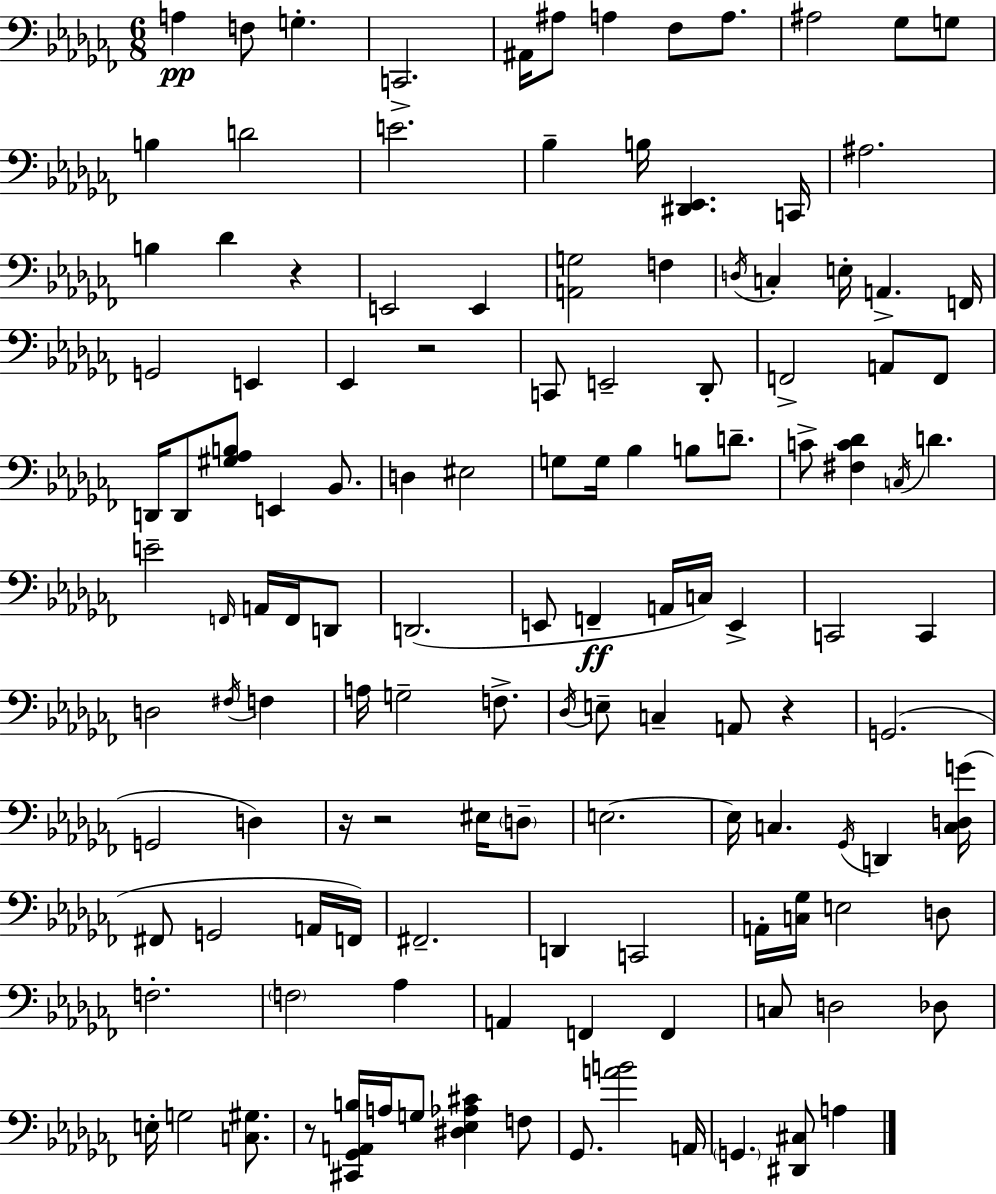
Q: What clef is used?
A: bass